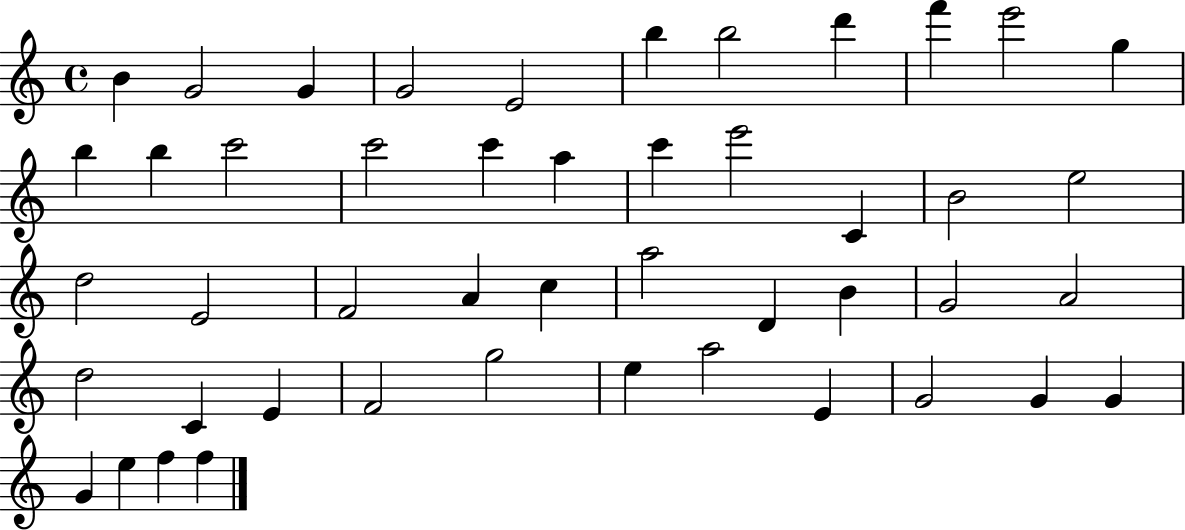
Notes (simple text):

B4/q G4/h G4/q G4/h E4/h B5/q B5/h D6/q F6/q E6/h G5/q B5/q B5/q C6/h C6/h C6/q A5/q C6/q E6/h C4/q B4/h E5/h D5/h E4/h F4/h A4/q C5/q A5/h D4/q B4/q G4/h A4/h D5/h C4/q E4/q F4/h G5/h E5/q A5/h E4/q G4/h G4/q G4/q G4/q E5/q F5/q F5/q